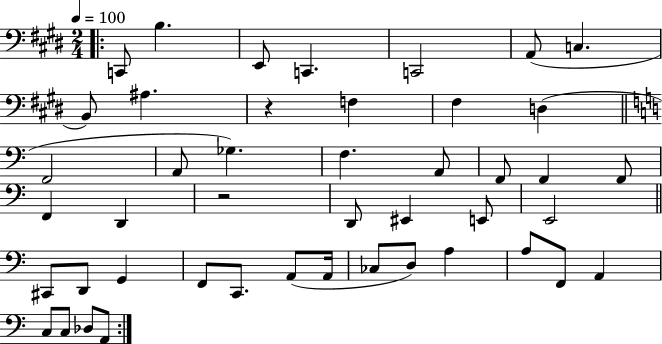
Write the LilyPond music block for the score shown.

{
  \clef bass
  \numericTimeSignature
  \time 2/4
  \key e \major
  \tempo 4 = 100
  \repeat volta 2 { \bar ".|:" c,8 b4. | e,8 c,4. | c,2 | a,8( c4. | \break b,8) ais4. | r4 f4 | fis4 d4( | \bar "||" \break \key a \minor f,2 | a,8 ges4.) | f4. a,8 | f,8 f,4 f,8 | \break f,4 d,4 | r2 | d,8 eis,4 e,8 | e,2 | \break \bar "||" \break \key c \major cis,8 d,8 g,4 | f,8 c,8. a,8( a,16 | ces8 d8) a4 | a8 f,8 a,4 | \break c8 c8 des8 a,8 | }
}